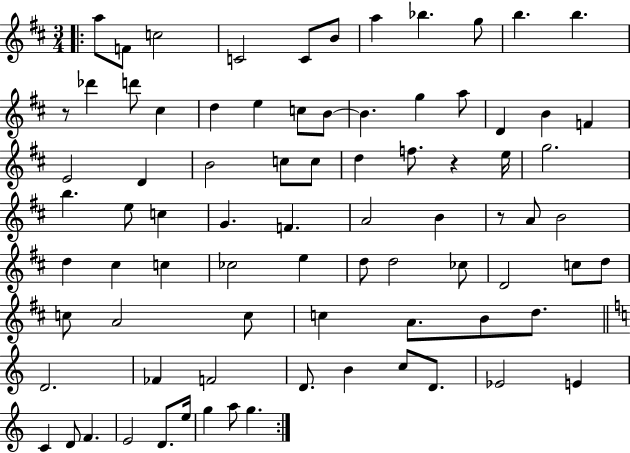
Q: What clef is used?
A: treble